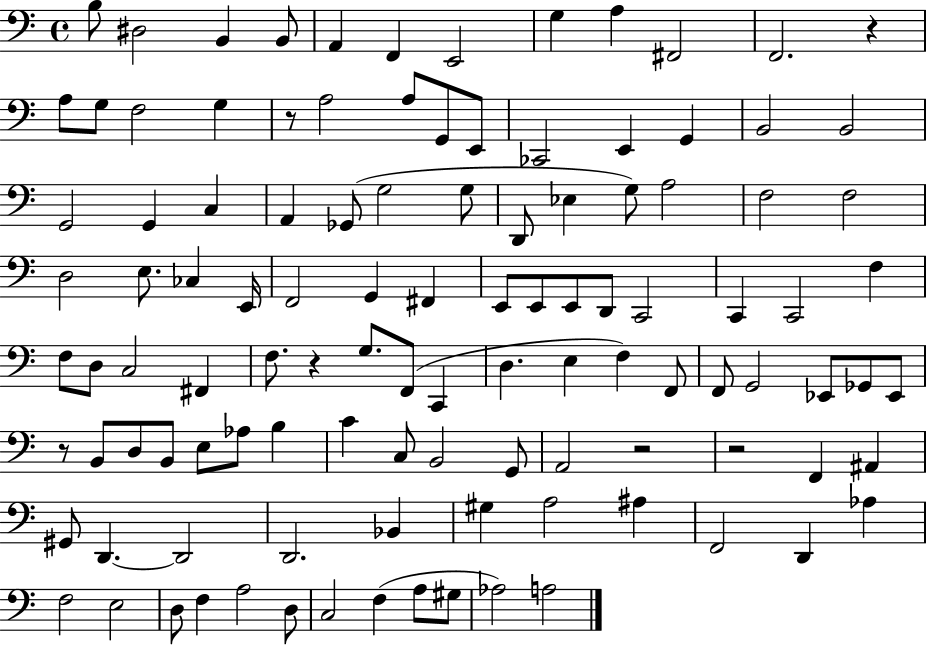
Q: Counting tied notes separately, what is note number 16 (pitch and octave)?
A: A3